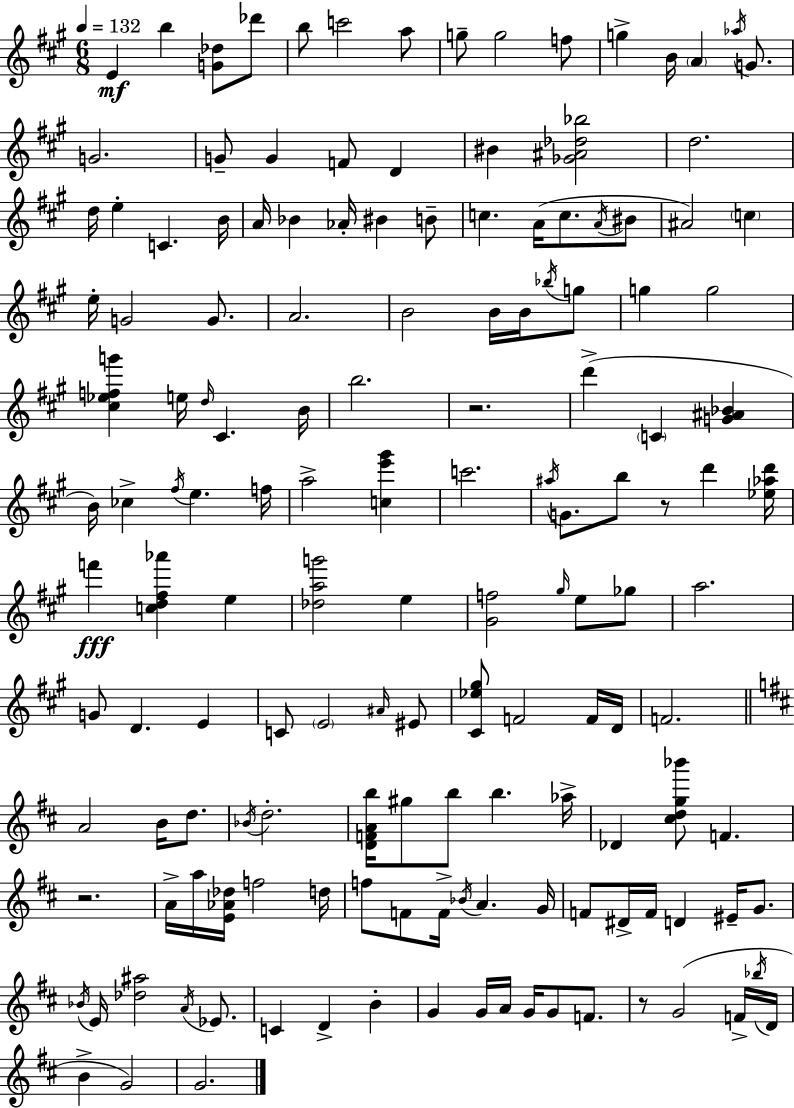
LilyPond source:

{
  \clef treble
  \numericTimeSignature
  \time 6/8
  \key a \major
  \tempo 4 = 132
  e'4\mf b''4 <g' des''>8 des'''8 | b''8 c'''2 a''8 | g''8-- g''2 f''8 | g''4-> b'16 \parenthesize a'4 \acciaccatura { aes''16 } g'8. | \break g'2. | g'8-- g'4 f'8 d'4 | bis'4 <ges' ais' des'' bes''>2 | d''2. | \break d''16 e''4-. c'4. b'16 | a'16 bes'4 aes'16-. bis'4 b'8-- | c''4. a'16( c''8. \acciaccatura { a'16 } bis'8 | ais'2) \parenthesize c''4 | \break e''16-. g'2 g'8. | a'2. | b'2 b'16 b'16 \acciaccatura { bes''16 } g''8 | g''4 g''2 | \break <cis'' ees'' f'' g'''>4 e''16 \grace { d''16 } cis'4. b'16 | b''2. | r2. | d'''4->( \parenthesize c'4 <g' ais' bes'>4 | \break b'16) ces''4-> \acciaccatura { fis''16 } e''4. f''16 | a''2-> <c'' e''' gis'''>4 | c'''2. | \acciaccatura { ais''16 } g'8. b''8 r8 d'''4 <ees'' aes'' d'''>16 | \break f'''4\fff <c'' d'' fis'' aes'''>4 e''4 | <des'' a'' g'''>2 e''4 | <gis' f''>2 \grace { gis''16 } e''8 ges''8 | a''2. | \break g'8 d'4. e'4 | c'8 \parenthesize e'2 \grace { ais'16 } eis'8 | <cis' ees'' gis''>8 f'2 f'16 d'16 | f'2. | \break \bar "||" \break \key d \major a'2 b'16 d''8. | \acciaccatura { bes'16 } d''2.-. | <d' f' a' b''>16 gis''8 b''8 b''4. aes''16-> | des'4 <cis'' d'' g'' bes'''>8 f'4. | \break r2. | a'16-> a''16 <e' aes' des''>16 f''2 d''16 | f''8 f'8 f'16-> \acciaccatura { bes'16 } a'4. g'16 | f'8 dis'16-> f'16 d'4 eis'16-- g'8. | \break \acciaccatura { bes'16 } e'16 <des'' ais''>2 \acciaccatura { a'16 } ees'8. | c'4 d'4-> b'4-. | g'4 g'16 a'16 g'16 g'8 f'8. | r8 g'2( f'16-> \acciaccatura { bes''16 } d'16 | \break b'4-> g'2) | g'2. | \bar "|."
}